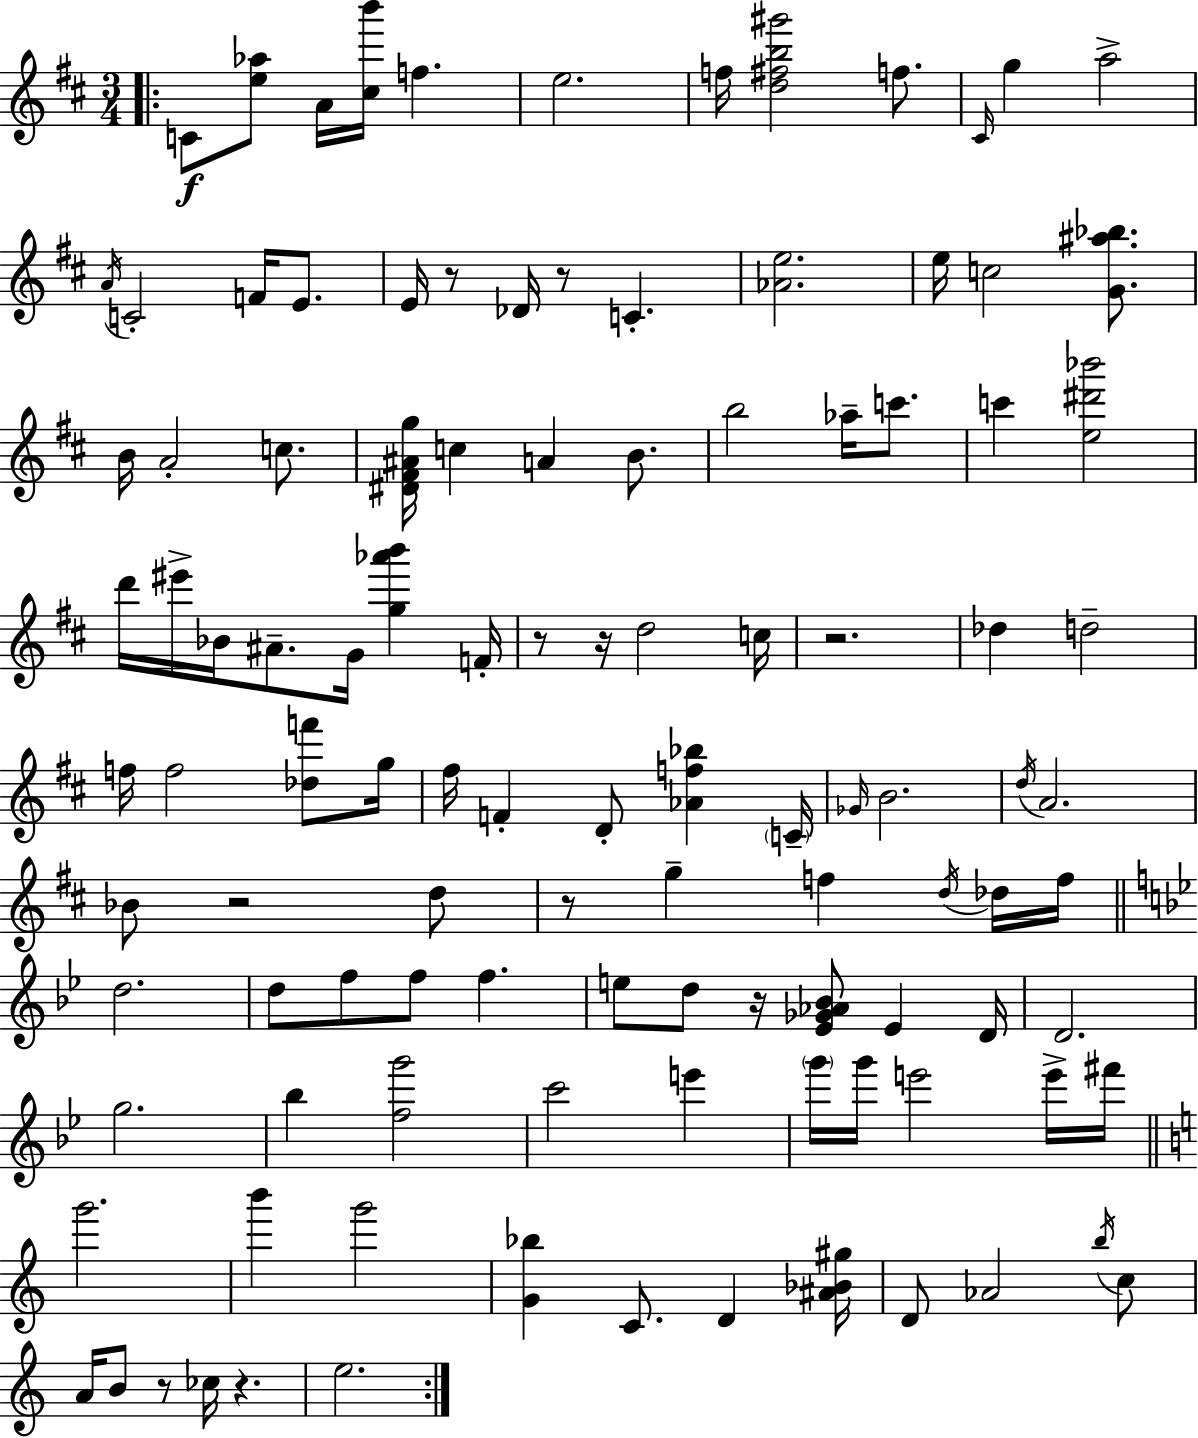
{
  \clef treble
  \numericTimeSignature
  \time 3/4
  \key d \major
  \repeat volta 2 { \bar ".|:" c'8\f <e'' aes''>8 a'16 <cis'' b'''>16 f''4. | e''2. | f''16 <d'' fis'' b'' gis'''>2 f''8. | \grace { cis'16 } g''4 a''2-> | \break \acciaccatura { a'16 } c'2-. f'16 e'8. | e'16 r8 des'16 r8 c'4.-. | <aes' e''>2. | e''16 c''2 <g' ais'' bes''>8. | \break b'16 a'2-. c''8. | <dis' fis' ais' g''>16 c''4 a'4 b'8. | b''2 aes''16-- c'''8. | c'''4 <e'' dis''' bes'''>2 | \break d'''16 eis'''16-> bes'16 ais'8.-- g'16 <g'' aes''' b'''>4 f'16-. | r8 r16 d''2 c''16 | r2. | des''4 d''2-- | \break f''16 f''2 <des'' f'''>8 g''16 | fis''16 f'4-. d'8-. <aes' f'' bes''>4 \parenthesize c'16-- | \grace { ges'16 } b'2. | \acciaccatura { d''16 } a'2. | \break bes'8 r2 d''8 | r8 g''4-- f''4 \acciaccatura { d''16 } des''16 f''16 | \bar "||" \break \key g \minor d''2. | d''8 f''8 f''8 f''4. | e''8 d''8 r16 <ees' ges' aes' bes'>8 ees'4 d'16 | d'2. | \break g''2. | bes''4 <f'' g'''>2 | c'''2 e'''4 | \parenthesize g'''16 g'''16 e'''2 e'''16-> fis'''16 | \break \bar "||" \break \key c \major g'''2. | b'''4 g'''2 | <g' bes''>4 c'8. d'4 <ais' bes' gis''>16 | d'8 aes'2 \acciaccatura { b''16 } c''8 | \break a'16 b'8 r8 ces''16 r4. | e''2. | }
}